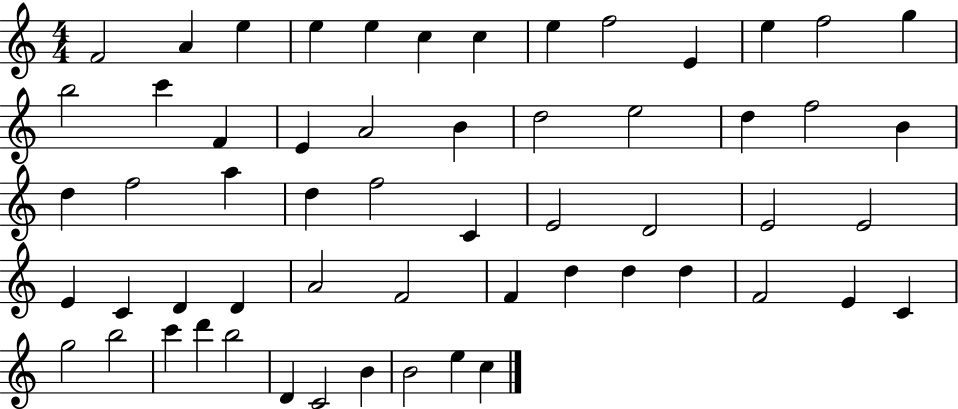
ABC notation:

X:1
T:
M:4/4
L:1/8
K:C
F4 A2 e2 | e2 e2 c2 c2 | e2 f4 E2 | e2 f4 g2 |
b4 c'2 F2 | E2 A4 B2 | d4 e4 | d2 f4 B2 |
d2 f4 a2 | d2 f4 C2 | E4 D4 | E4 E4 |
E2 C2 D2 D2 | A4 F4 | F2 d2 d2 d2 | F4 E2 C2 |
g4 b4 | c'2 d'2 b4 | D2 C4 B2 | B4 e2 c2 |]